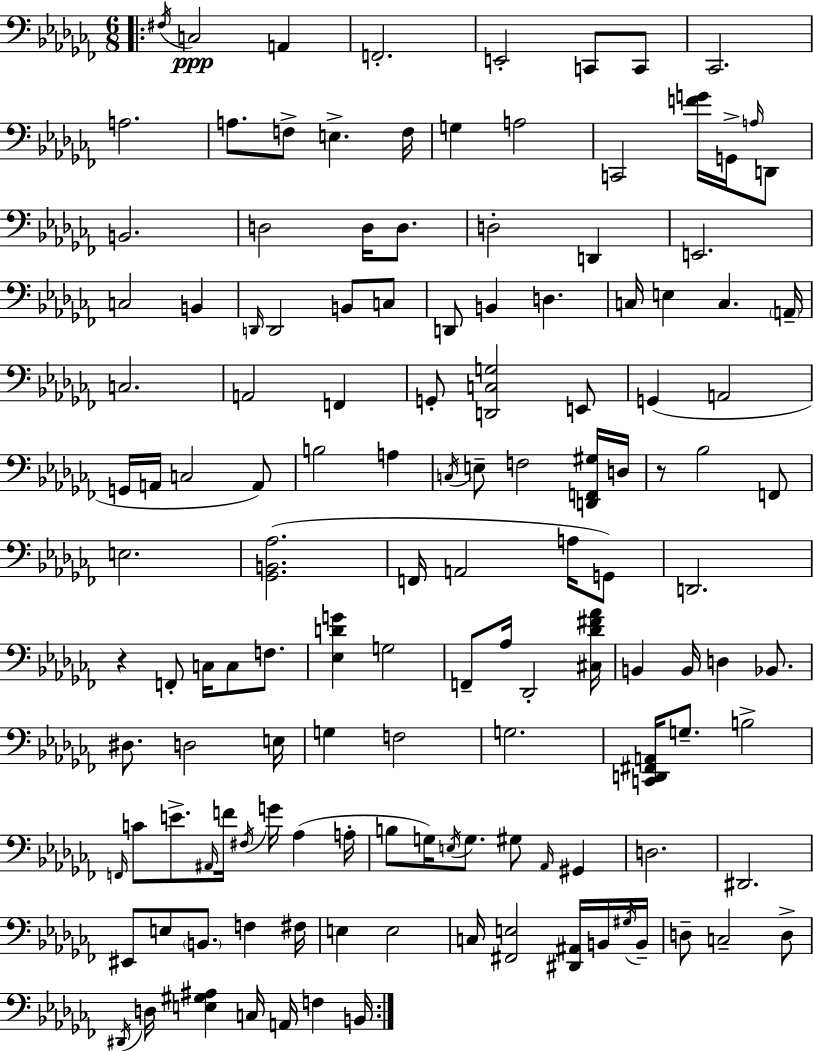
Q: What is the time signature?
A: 6/8